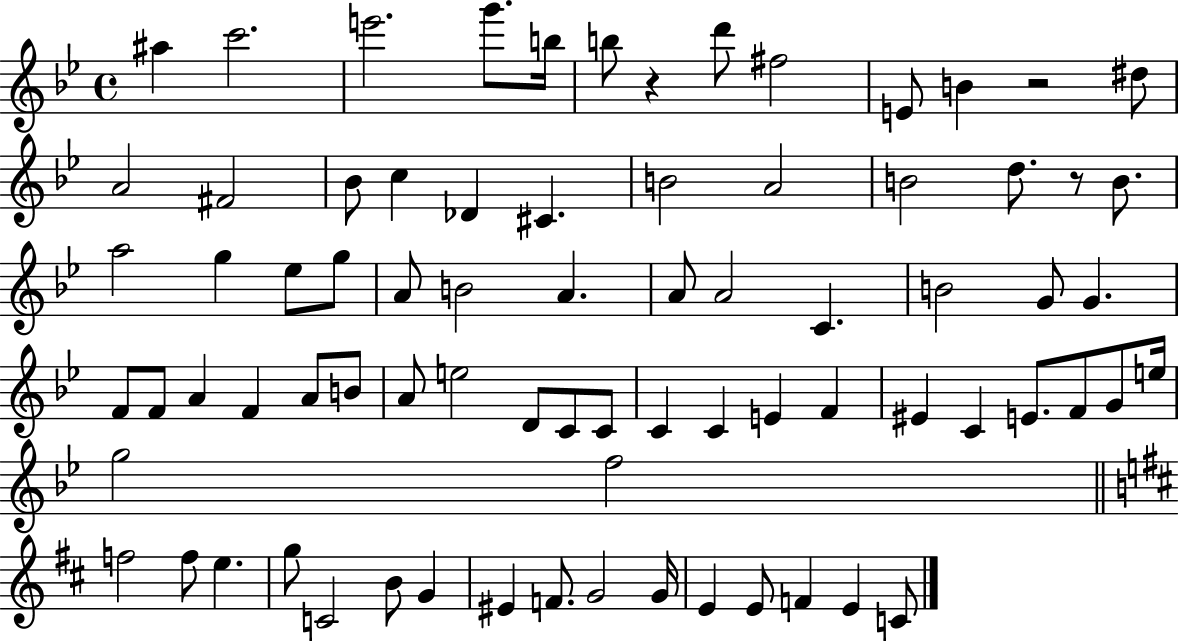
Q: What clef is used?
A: treble